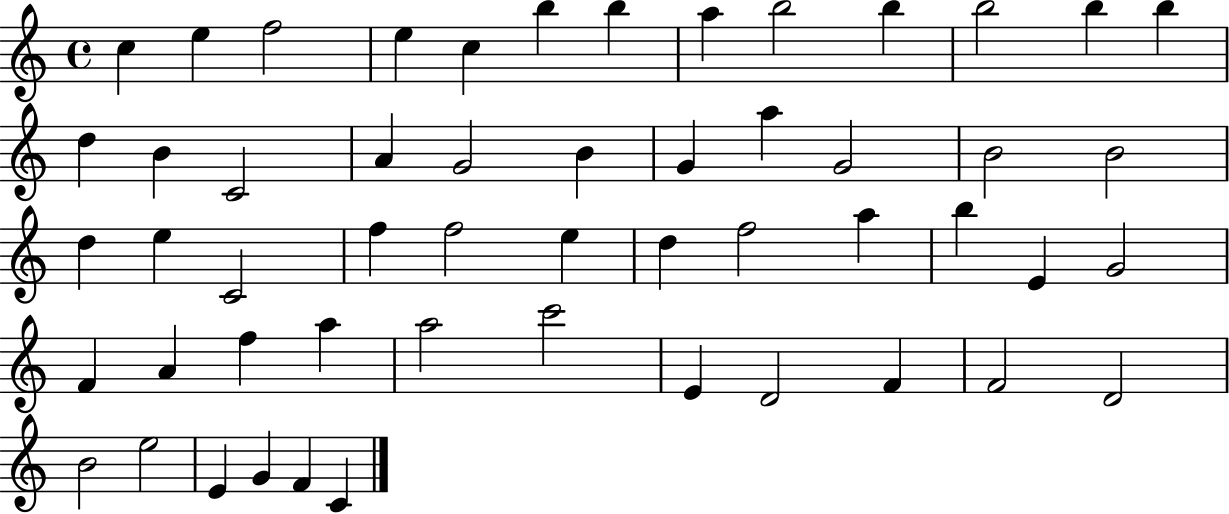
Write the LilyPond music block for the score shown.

{
  \clef treble
  \time 4/4
  \defaultTimeSignature
  \key c \major
  c''4 e''4 f''2 | e''4 c''4 b''4 b''4 | a''4 b''2 b''4 | b''2 b''4 b''4 | \break d''4 b'4 c'2 | a'4 g'2 b'4 | g'4 a''4 g'2 | b'2 b'2 | \break d''4 e''4 c'2 | f''4 f''2 e''4 | d''4 f''2 a''4 | b''4 e'4 g'2 | \break f'4 a'4 f''4 a''4 | a''2 c'''2 | e'4 d'2 f'4 | f'2 d'2 | \break b'2 e''2 | e'4 g'4 f'4 c'4 | \bar "|."
}